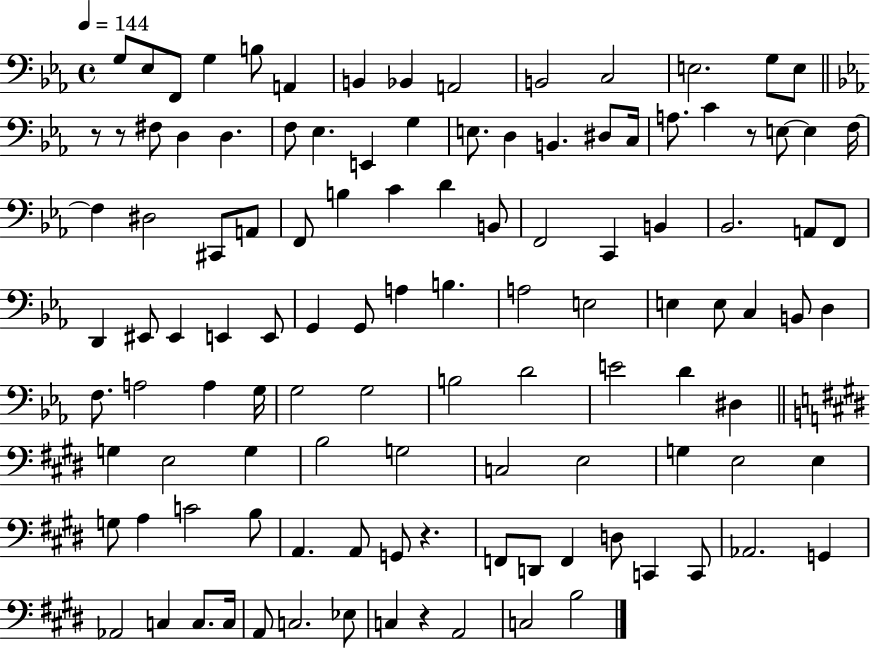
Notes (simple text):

G3/e Eb3/e F2/e G3/q B3/e A2/q B2/q Bb2/q A2/h B2/h C3/h E3/h. G3/e E3/e R/e R/e F#3/e D3/q D3/q. F3/e Eb3/q. E2/q G3/q E3/e. D3/q B2/q. D#3/e C3/s A3/e. C4/q R/e E3/e E3/q F3/s F3/q D#3/h C#2/e A2/e F2/e B3/q C4/q D4/q B2/e F2/h C2/q B2/q Bb2/h. A2/e F2/e D2/q E#2/e E#2/q E2/q E2/e G2/q G2/e A3/q B3/q. A3/h E3/h E3/q E3/e C3/q B2/e D3/q F3/e. A3/h A3/q G3/s G3/h G3/h B3/h D4/h E4/h D4/q D#3/q G3/q E3/h G3/q B3/h G3/h C3/h E3/h G3/q E3/h E3/q G3/e A3/q C4/h B3/e A2/q. A2/e G2/e R/q. F2/e D2/e F2/q D3/e C2/q C2/e Ab2/h. G2/q Ab2/h C3/q C3/e. C3/s A2/e C3/h. Eb3/e C3/q R/q A2/h C3/h B3/h